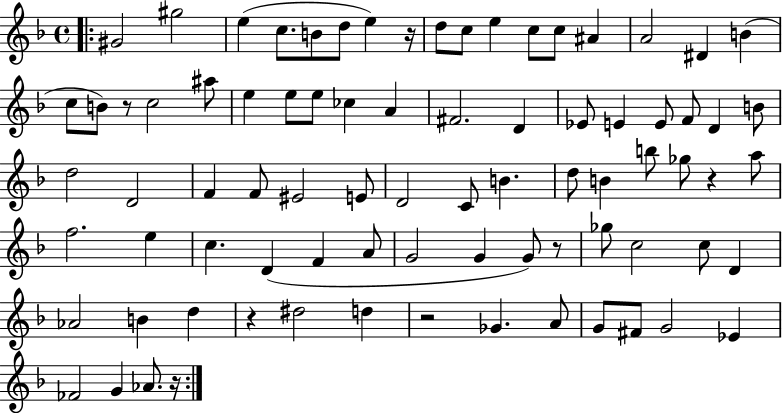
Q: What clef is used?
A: treble